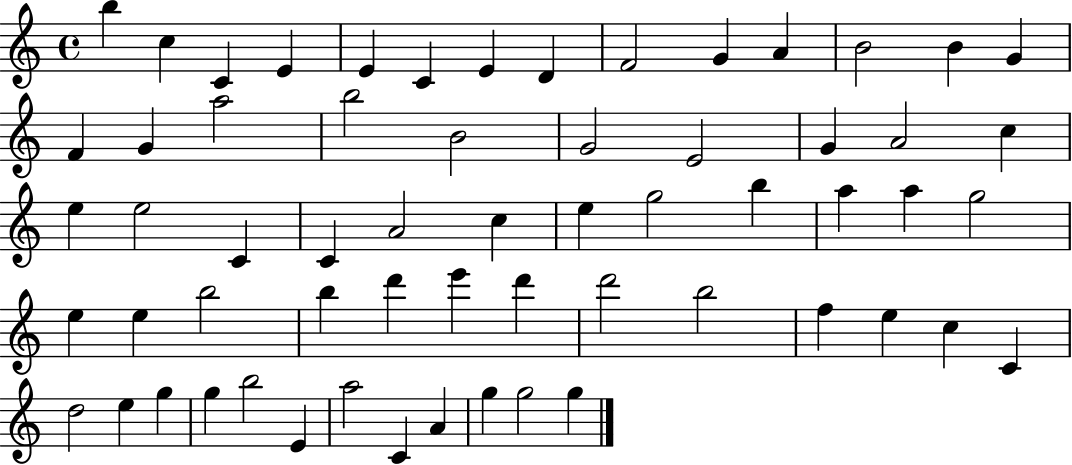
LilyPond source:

{
  \clef treble
  \time 4/4
  \defaultTimeSignature
  \key c \major
  b''4 c''4 c'4 e'4 | e'4 c'4 e'4 d'4 | f'2 g'4 a'4 | b'2 b'4 g'4 | \break f'4 g'4 a''2 | b''2 b'2 | g'2 e'2 | g'4 a'2 c''4 | \break e''4 e''2 c'4 | c'4 a'2 c''4 | e''4 g''2 b''4 | a''4 a''4 g''2 | \break e''4 e''4 b''2 | b''4 d'''4 e'''4 d'''4 | d'''2 b''2 | f''4 e''4 c''4 c'4 | \break d''2 e''4 g''4 | g''4 b''2 e'4 | a''2 c'4 a'4 | g''4 g''2 g''4 | \break \bar "|."
}